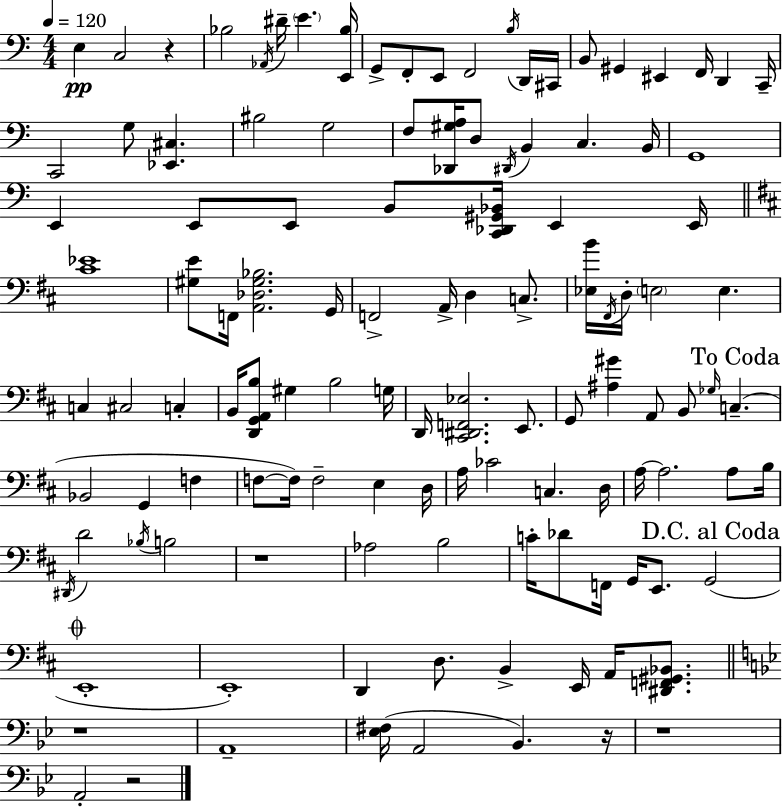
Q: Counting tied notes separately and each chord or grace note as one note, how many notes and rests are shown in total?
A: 118